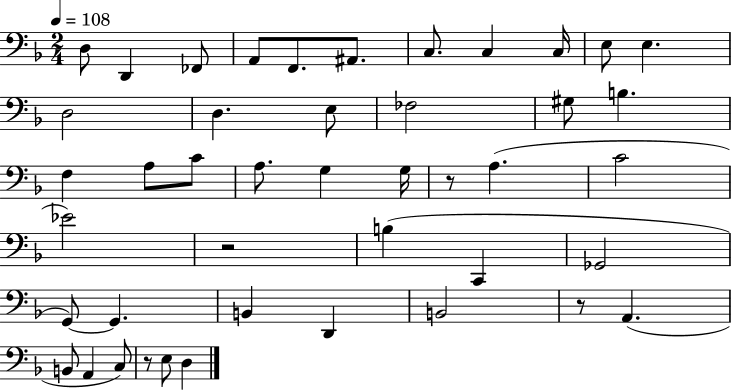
X:1
T:
M:2/4
L:1/8
Q:1/4=108
K:F clef=bass
D, D,,2 _F,, | A,, F,,3/2 ^A,,3/2 | C,3/2 C,2 C,/2 | E, E,3 |
D,4 | D,3 E, | _F,4 | ^G, =B,3 |
F,2 A, C | A,3/2 G,2 G,/2 | z (A,3 | C4 |
_E4) | z4 | (=B,2 C,,2 | _G,,4 |
G,,-) G,,3 | =B,,2 D,,2 | =B,,4 | z (A,,3 |
=B,, A,,2 C,) | z E, D,2 |]